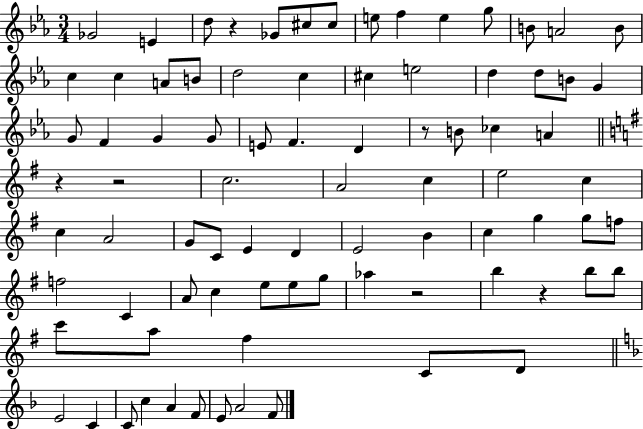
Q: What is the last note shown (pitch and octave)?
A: F4